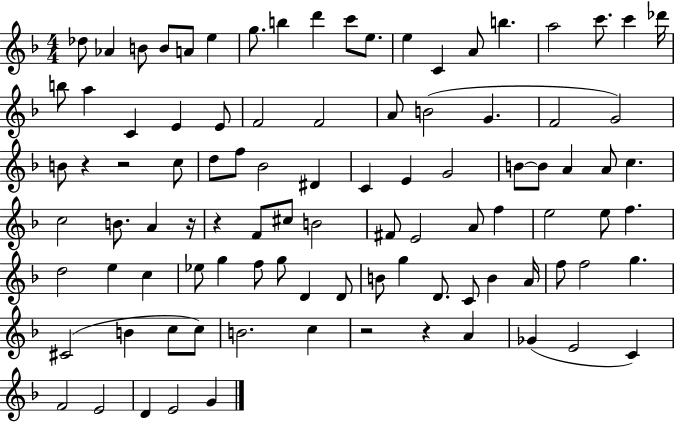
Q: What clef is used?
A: treble